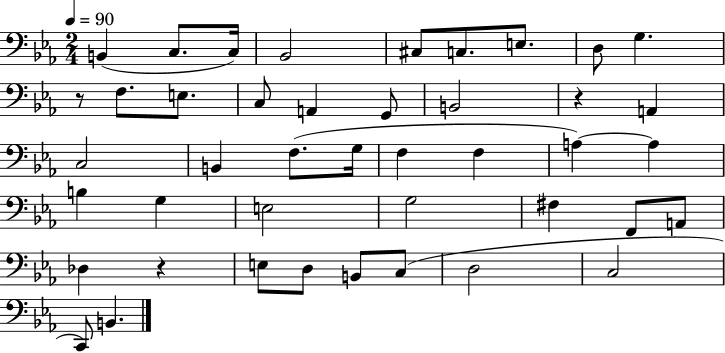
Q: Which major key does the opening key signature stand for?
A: Eb major